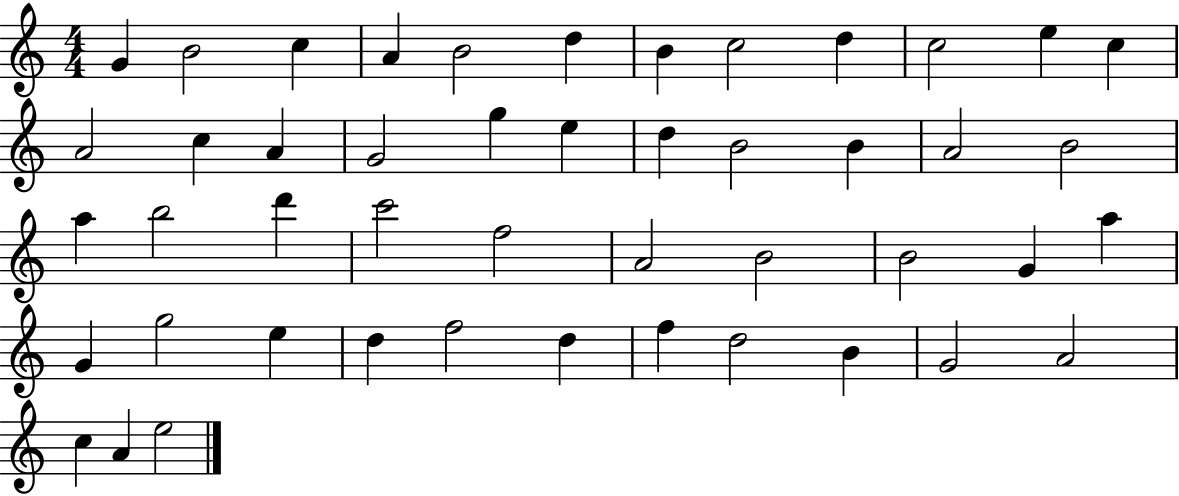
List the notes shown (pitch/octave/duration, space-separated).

G4/q B4/h C5/q A4/q B4/h D5/q B4/q C5/h D5/q C5/h E5/q C5/q A4/h C5/q A4/q G4/h G5/q E5/q D5/q B4/h B4/q A4/h B4/h A5/q B5/h D6/q C6/h F5/h A4/h B4/h B4/h G4/q A5/q G4/q G5/h E5/q D5/q F5/h D5/q F5/q D5/h B4/q G4/h A4/h C5/q A4/q E5/h